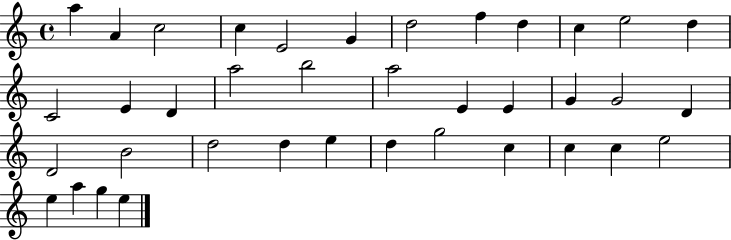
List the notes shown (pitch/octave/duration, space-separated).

A5/q A4/q C5/h C5/q E4/h G4/q D5/h F5/q D5/q C5/q E5/h D5/q C4/h E4/q D4/q A5/h B5/h A5/h E4/q E4/q G4/q G4/h D4/q D4/h B4/h D5/h D5/q E5/q D5/q G5/h C5/q C5/q C5/q E5/h E5/q A5/q G5/q E5/q